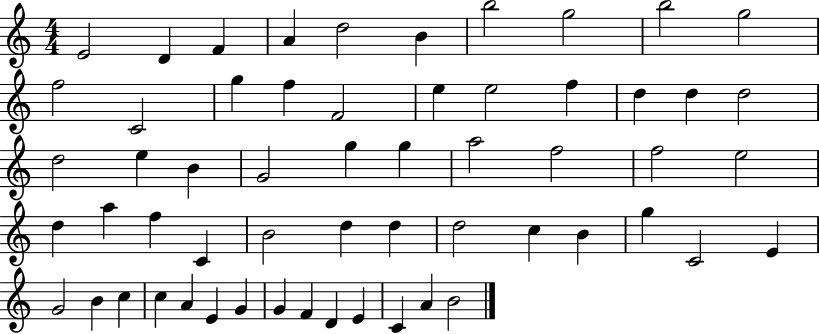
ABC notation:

X:1
T:
M:4/4
L:1/8
K:C
E4 D2 F2 | A2 d4 B2 | b4 g4 | b4 g4 |
f4 C4 | g2 f2 F4 | e2 e4 f2 | d2 d2 d4 |
d4 e2 B2 | G4 g2 g2 | a4 f4 | f4 e4 |
d2 a2 f2 C2 | B4 d2 d2 | d4 c2 B2 | g2 C4 E2 |
G4 B2 c2 | c2 A2 E2 G2 | G2 F2 D2 E2 | C2 A2 B4 |]